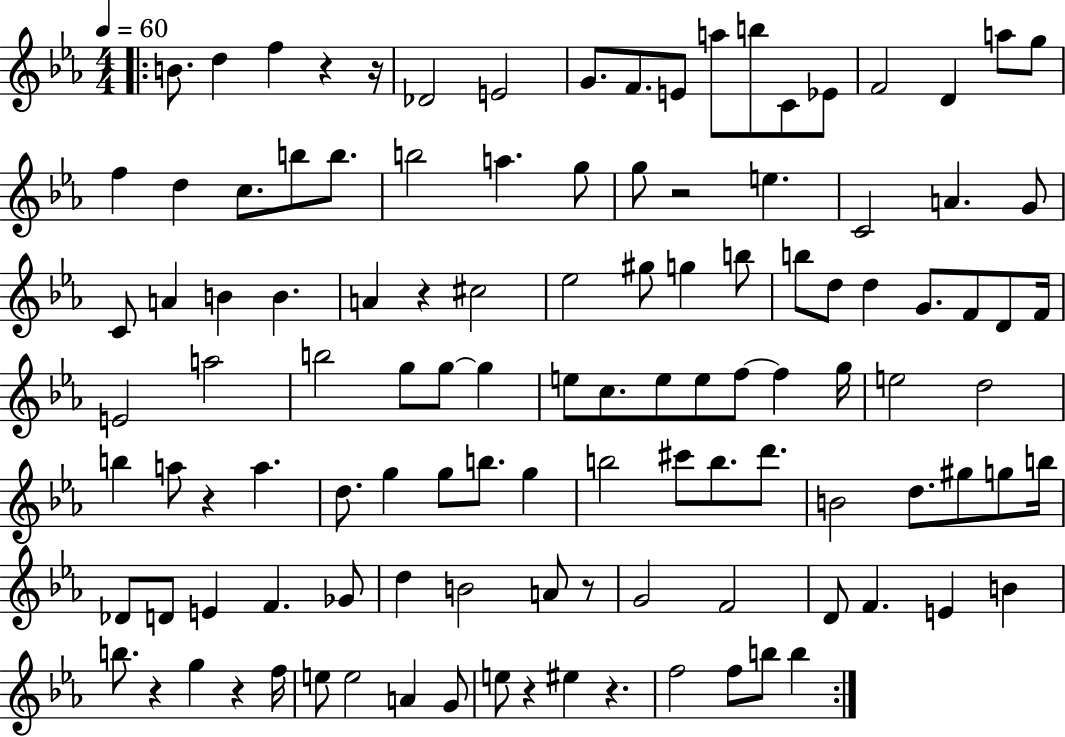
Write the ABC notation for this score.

X:1
T:
M:4/4
L:1/8
Q:1/4=60
K:Eb
|: =B3/2 d2 f2 z2 z/2 | _D4 =E4 | G3/2 F3/2 =E =a =b C _E | F4 D2 =a g |
f2 d2 c3/2 =b =b3/2 | =b4 =a3 g | g z4 =e3 | C4 =A3 G |
C =A2 =B2 =B3 | =A2 z2 ^c4 | e4 ^g =g2 =b | =b d d2 G3/2 F D F/2 |
=E4 =a4 | =b4 g g- g2 | =e c3/2 =e =e f- f2 g/2 | =e4 d4 |
=b2 =a z2 =a3 | d3/2 g2 g =b3/2 g2 | =b4 ^c' =b3/2 d'3/2 | =B4 d3/2 ^g =g =b/2 |
_D =D =E2 F3 _G | d2 =B4 =A z | G4 F4 | D F3 =E2 =B2 |
=b3/2 z2 g2 z2 f/2 | =e =e4 =A2 G | =e z2 ^e2 z3 | f4 f =b =b2 :|